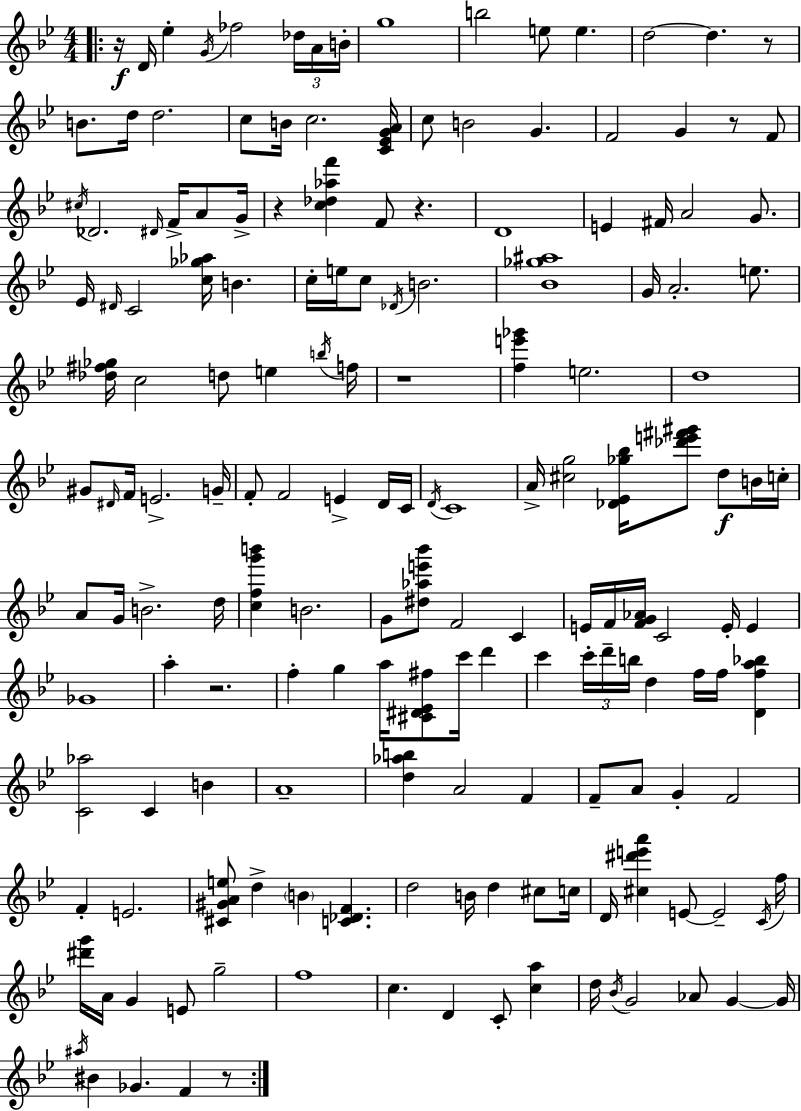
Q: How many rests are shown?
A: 8